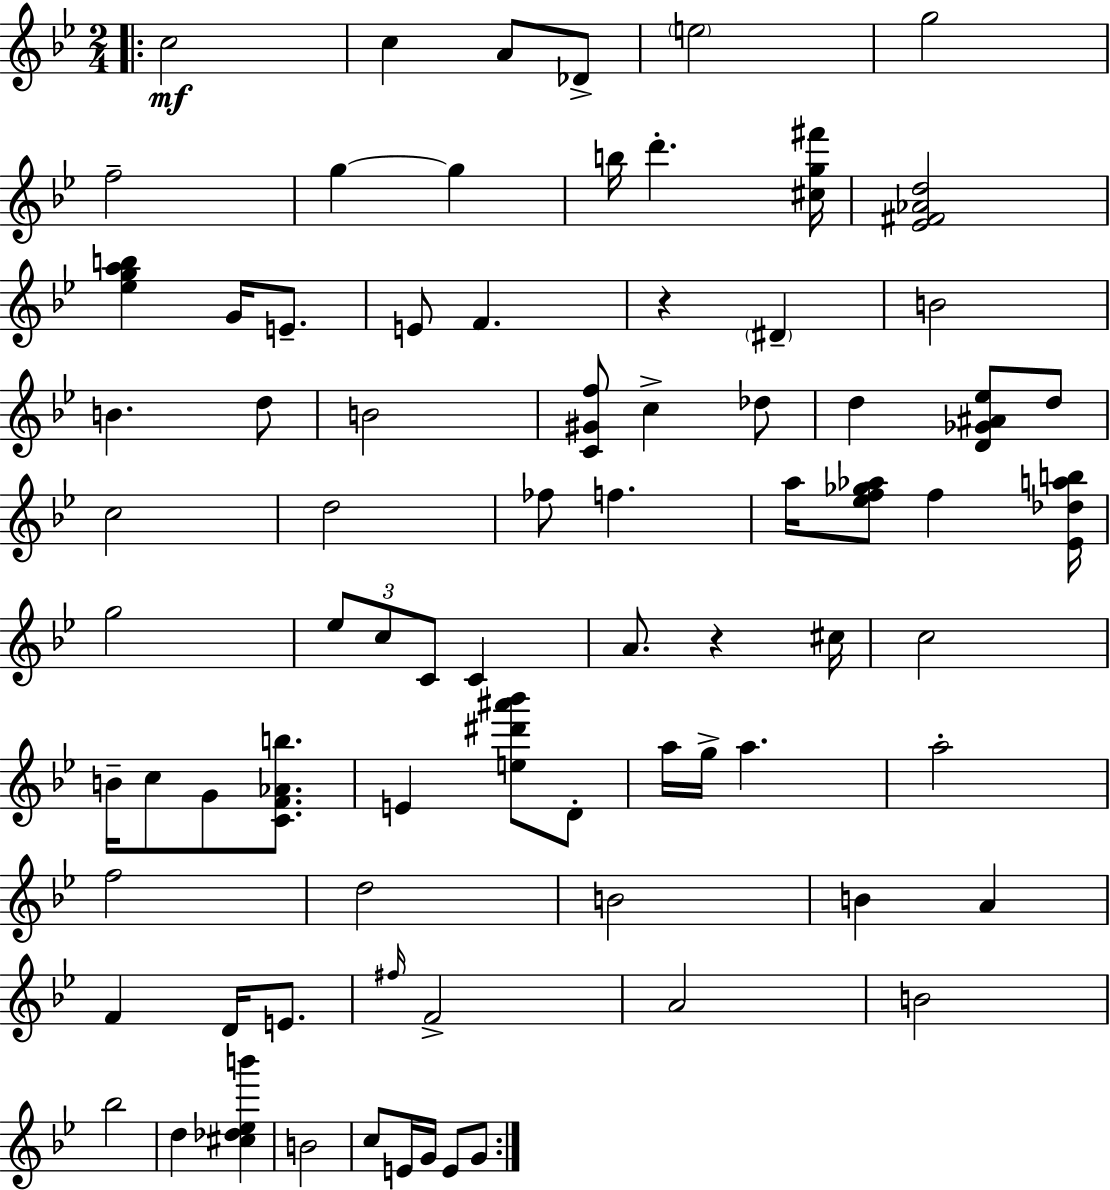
C5/h C5/q A4/e Db4/e E5/h G5/h F5/h G5/q G5/q B5/s D6/q. [C#5,G5,F#6]/s [Eb4,F#4,Ab4,D5]/h [Eb5,G5,A5,B5]/q G4/s E4/e. E4/e F4/q. R/q D#4/q B4/h B4/q. D5/e B4/h [C4,G#4,F5]/e C5/q Db5/e D5/q [D4,Gb4,A#4,Eb5]/e D5/e C5/h D5/h Fb5/e F5/q. A5/s [Eb5,F5,Gb5,Ab5]/e F5/q [Eb4,Db5,A5,B5]/s G5/h 3(Eb5/e C5/e C4/e) C4/q A4/e. R/q C#5/s C5/h B4/s C5/e G4/e [C4,F4,Ab4,B5]/e. E4/q [E5,D#6,A#6,Bb6]/e D4/e A5/s G5/s A5/q. A5/h F5/h D5/h B4/h B4/q A4/q F4/q D4/s E4/e. {F#5/s} F4/h A4/h B4/h Bb5/h D5/q [C#5,Db5,Eb5,B6]/q B4/h C5/e E4/s G4/s E4/e G4/e